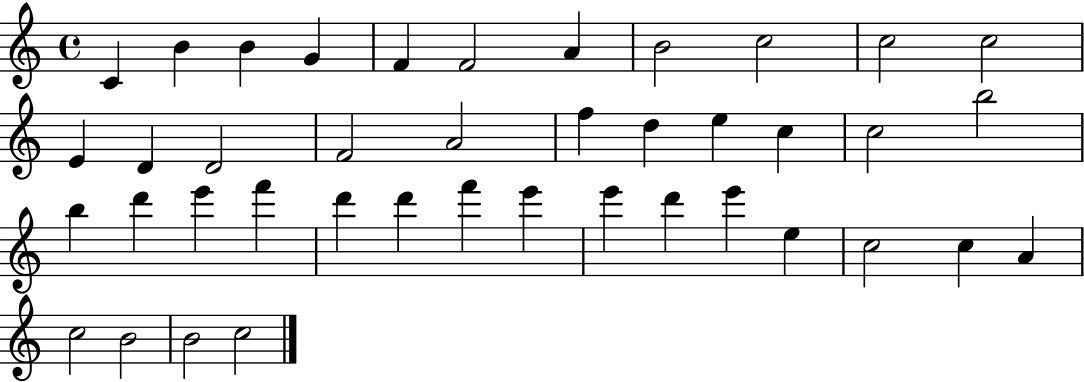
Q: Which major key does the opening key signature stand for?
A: C major